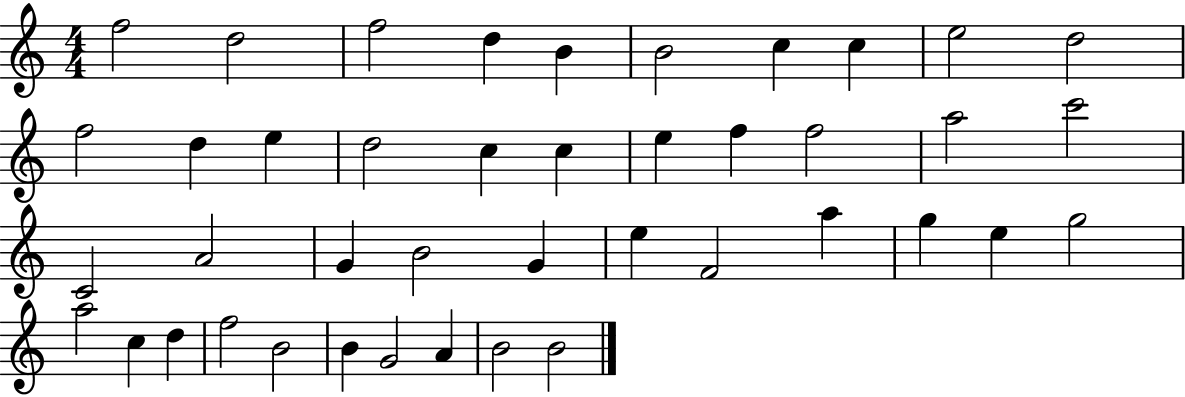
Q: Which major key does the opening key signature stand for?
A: C major